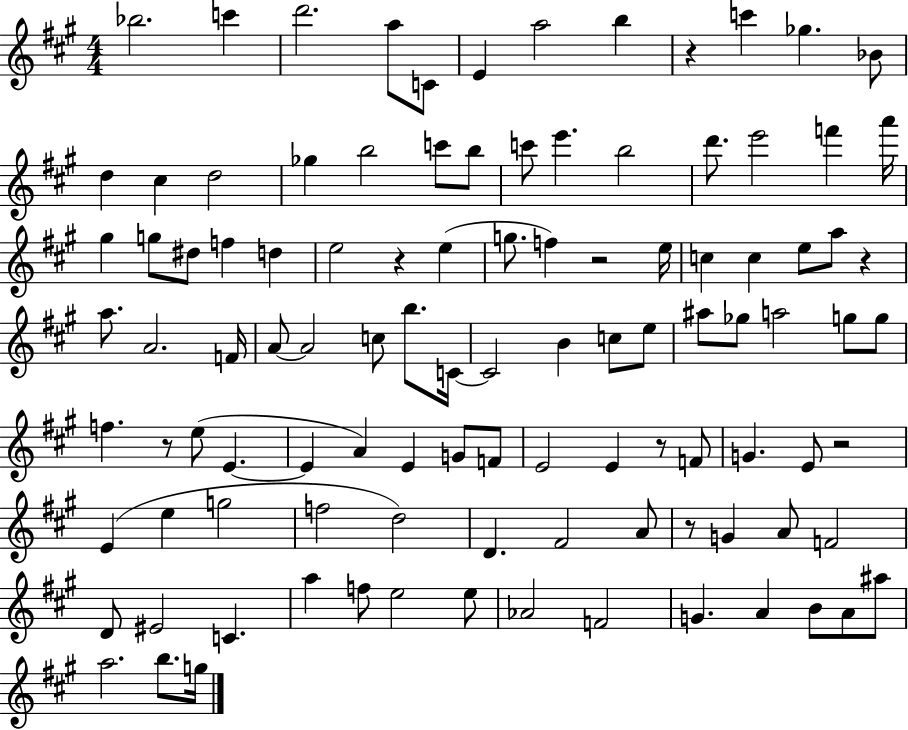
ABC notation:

X:1
T:
M:4/4
L:1/8
K:A
_b6 =c'2 | d'6 a =C | E2 a4 b2 | z2 =c'2 _g3 _B |
d2 c2 d4 | _g2 b4 =c' b | =c' e'3 b4 | d'3/2 e'4 =f'2 a'/2 |
g2 =g ^d =f2 =d2 | e4 z2 (e2 | =g3/2 =f2) z4 e/2 | =c2 =c2 e a z2 |
a3/2 A6 =F/2 | A- A4 =c b3/2 =C/2- | =C4 B2 =c e | ^a _g =a4 =g =g |
=f3 z (e E3- | E2 A2) E2 =G =F | E4 E2 z =F | =G3 E z4 |
(E2 e2 =g4 | =f4 d4) | D3 F4 A | z =G2 A =F4 |
D ^E4 =C3 | a2 =f e4 e | _A4 =F4 | =G3 A2 B A ^a |
a6 b3/2 =g/2 |]